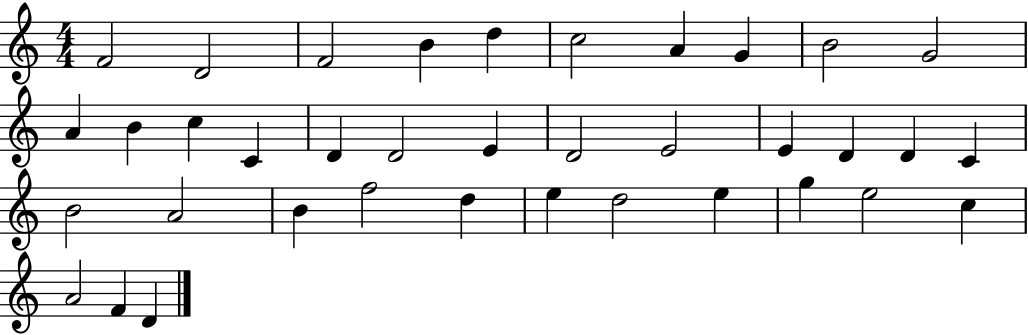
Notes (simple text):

F4/h D4/h F4/h B4/q D5/q C5/h A4/q G4/q B4/h G4/h A4/q B4/q C5/q C4/q D4/q D4/h E4/q D4/h E4/h E4/q D4/q D4/q C4/q B4/h A4/h B4/q F5/h D5/q E5/q D5/h E5/q G5/q E5/h C5/q A4/h F4/q D4/q